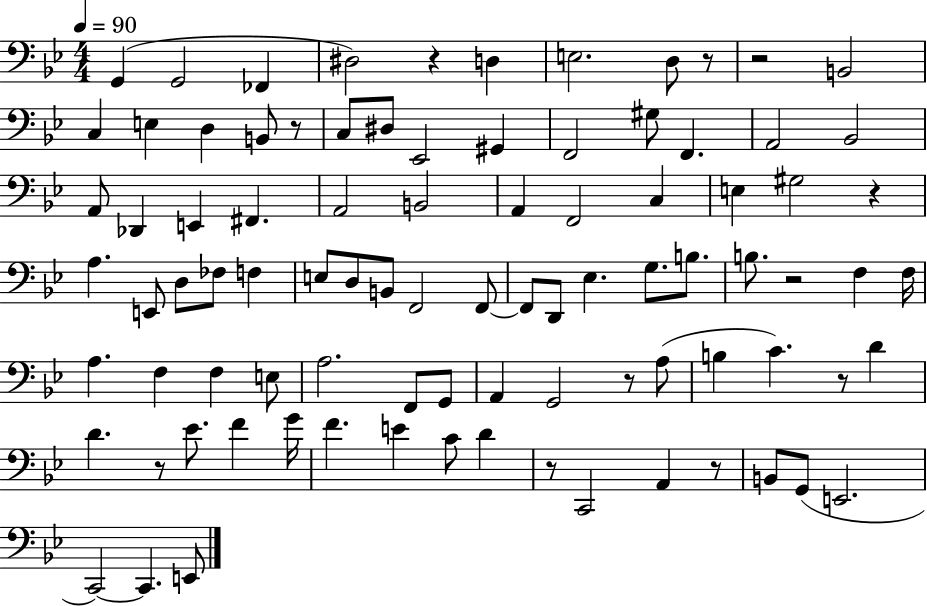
X:1
T:
M:4/4
L:1/8
Q:1/4=90
K:Bb clef=bass
(G,,2 G,,4 _F,,2 | ^D,4) z2 =D,2 | =E,6 D, z | z4 =B,,4 |
C,2 =E,2 D,2 =B,, z | C, ^D, E,,4 ^G,,2 | F,,4 ^G, F,,3 | A,,4 B,,4 |
A,, _D,,2 =E,,2 ^F,,3 | A,,4 =B,,4 | A,,2 F,,4 C,2 | =E,2 ^G,4 z2 |
A,3 =E,, D, _F, =F,2 | =E, D, =B,, F,,4 F,,- | F,, D,, E,3 G,3/2 =B,3/2 | =B,3/2 z4 F,2 F,/2 |
A,3 F,2 F,2 =E, | A,6 F,, G,, | A,,2 G,,4 z (A, | =B,2 C3) z D2 |
D3 z E3/2 F2 G/2 | F3 =E2 C D2 | z C,,4 A,,2 z | =B,, (G,, =E,,6 |
C,,4-) C,,3 =E,, |]